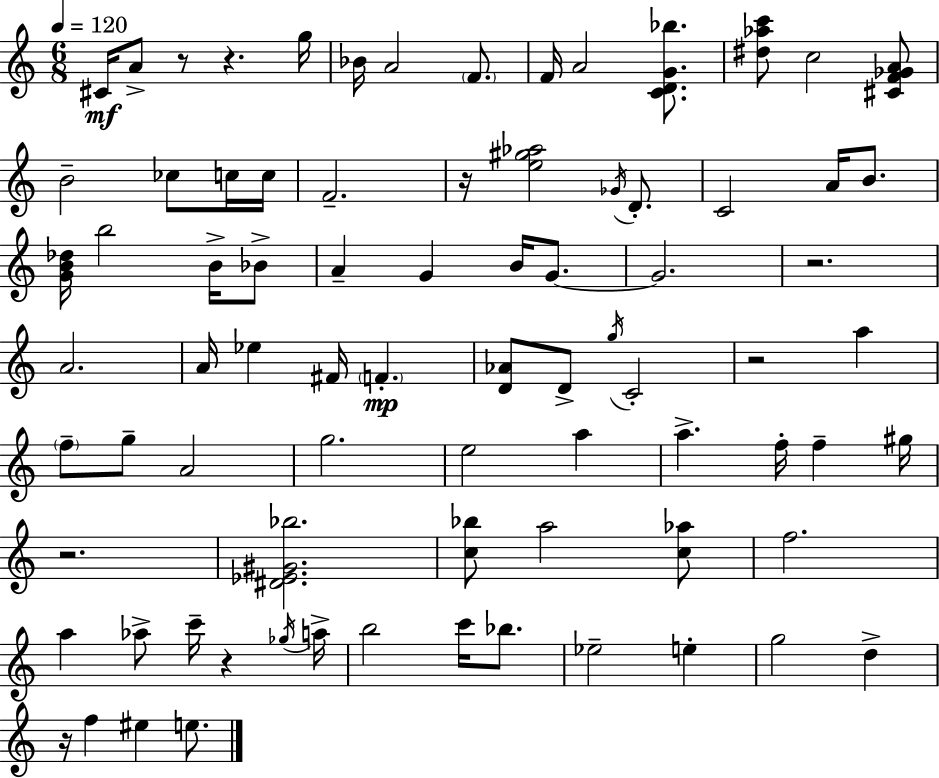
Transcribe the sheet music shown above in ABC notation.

X:1
T:
M:6/8
L:1/8
Q:1/4=120
K:C
!mf!^C/2 !accent!A z z3 g/2 | _B/2 A4 F3/2 | F/2 A4 [CDG_b]3/2 | [^d_ac'] c4 [^CF_G=A] |
!tenuto!B4 _c =c/2 =c/2 | !tenuto!F6 | z/2 [e^g_a]4 {/_G/2} .D3/2 | C4 A/2 B3/2 |
[GB_d]/2 b4 !accent!B/2 !accent!_B | !tenuto!A2 G2 B/2 G3/2- | G6 | z6 |
A6 | A/2 _e2 ^F/2 !mp!.=F3 | [D_A] !accent!D {/g/2} .C4 | z4 a2 |
!tenuto!f !tenuto!g A4 | g6 | e4 a2 | !accent!a3 .f/2 !tenuto!f2 ^g/2 |
z6 | [^D_E^G_b]6 | [c_b] a4 [c_a] | f6 |
a2 !accent!_a !tenuto!c'/2 z2 {/_g/2} !accent!=a/2 | b4 c'/2 _b3/2 | !tenuto!_e4 .=e2 | g4 !accent!d2 |
z/2 f2 ^e2 =e3/2 |]